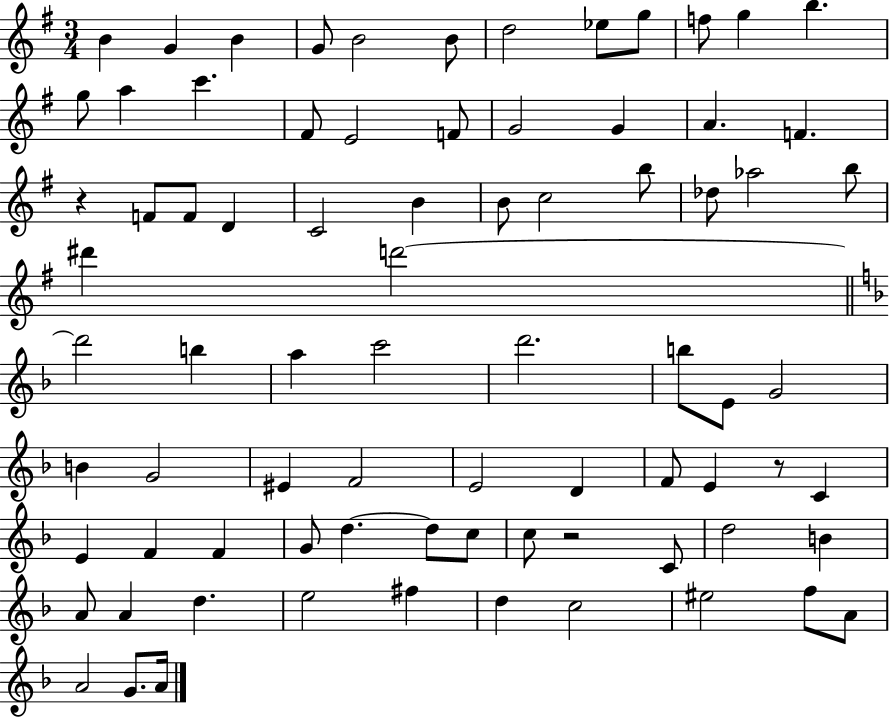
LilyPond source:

{
  \clef treble
  \numericTimeSignature
  \time 3/4
  \key g \major
  b'4 g'4 b'4 | g'8 b'2 b'8 | d''2 ees''8 g''8 | f''8 g''4 b''4. | \break g''8 a''4 c'''4. | fis'8 e'2 f'8 | g'2 g'4 | a'4. f'4. | \break r4 f'8 f'8 d'4 | c'2 b'4 | b'8 c''2 b''8 | des''8 aes''2 b''8 | \break dis'''4 d'''2~ | \bar "||" \break \key f \major d'''2 b''4 | a''4 c'''2 | d'''2. | b''8 e'8 g'2 | \break b'4 g'2 | eis'4 f'2 | e'2 d'4 | f'8 e'4 r8 c'4 | \break e'4 f'4 f'4 | g'8 d''4.~ d''8 c''8 | c''8 r2 c'8 | d''2 b'4 | \break a'8 a'4 d''4. | e''2 fis''4 | d''4 c''2 | eis''2 f''8 a'8 | \break a'2 g'8. a'16 | \bar "|."
}